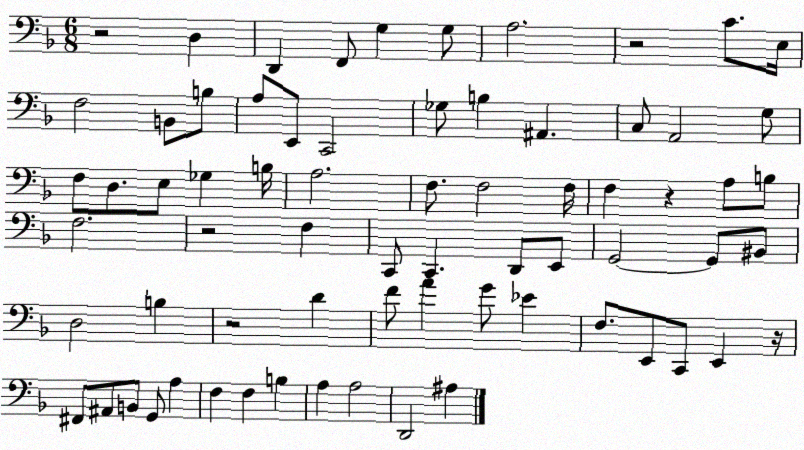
X:1
T:
M:6/8
L:1/8
K:F clef=bass
z4 D,2 | D,,2 F,, G,2 G, | A,6 | z4 C3/2 E,/2 |
F,4 =B,, =B, | A, E,, C,,4 | _G, =B,2 ^A,,3 | C, A,,4 G, |
F, D,3/2 E, _G,2 =B,/2 | A,6 | F,3/2 F,4 F,/2 | F,2 z2 A, =B, |
F,6 | z4 F,2 | C,, C,,3 D,, E,, | G,,4- G,, ^B,, |
D,4 =B,2 | z4 D2 | F A2 G _E2 | F,3/2 E,, C,, E,,2 z/2 |
^F,, ^A,, =B,, G,, =A,2 | F,2 F,2 =B,2 | A,2 A,4 | D,,4 ^A,2 |]